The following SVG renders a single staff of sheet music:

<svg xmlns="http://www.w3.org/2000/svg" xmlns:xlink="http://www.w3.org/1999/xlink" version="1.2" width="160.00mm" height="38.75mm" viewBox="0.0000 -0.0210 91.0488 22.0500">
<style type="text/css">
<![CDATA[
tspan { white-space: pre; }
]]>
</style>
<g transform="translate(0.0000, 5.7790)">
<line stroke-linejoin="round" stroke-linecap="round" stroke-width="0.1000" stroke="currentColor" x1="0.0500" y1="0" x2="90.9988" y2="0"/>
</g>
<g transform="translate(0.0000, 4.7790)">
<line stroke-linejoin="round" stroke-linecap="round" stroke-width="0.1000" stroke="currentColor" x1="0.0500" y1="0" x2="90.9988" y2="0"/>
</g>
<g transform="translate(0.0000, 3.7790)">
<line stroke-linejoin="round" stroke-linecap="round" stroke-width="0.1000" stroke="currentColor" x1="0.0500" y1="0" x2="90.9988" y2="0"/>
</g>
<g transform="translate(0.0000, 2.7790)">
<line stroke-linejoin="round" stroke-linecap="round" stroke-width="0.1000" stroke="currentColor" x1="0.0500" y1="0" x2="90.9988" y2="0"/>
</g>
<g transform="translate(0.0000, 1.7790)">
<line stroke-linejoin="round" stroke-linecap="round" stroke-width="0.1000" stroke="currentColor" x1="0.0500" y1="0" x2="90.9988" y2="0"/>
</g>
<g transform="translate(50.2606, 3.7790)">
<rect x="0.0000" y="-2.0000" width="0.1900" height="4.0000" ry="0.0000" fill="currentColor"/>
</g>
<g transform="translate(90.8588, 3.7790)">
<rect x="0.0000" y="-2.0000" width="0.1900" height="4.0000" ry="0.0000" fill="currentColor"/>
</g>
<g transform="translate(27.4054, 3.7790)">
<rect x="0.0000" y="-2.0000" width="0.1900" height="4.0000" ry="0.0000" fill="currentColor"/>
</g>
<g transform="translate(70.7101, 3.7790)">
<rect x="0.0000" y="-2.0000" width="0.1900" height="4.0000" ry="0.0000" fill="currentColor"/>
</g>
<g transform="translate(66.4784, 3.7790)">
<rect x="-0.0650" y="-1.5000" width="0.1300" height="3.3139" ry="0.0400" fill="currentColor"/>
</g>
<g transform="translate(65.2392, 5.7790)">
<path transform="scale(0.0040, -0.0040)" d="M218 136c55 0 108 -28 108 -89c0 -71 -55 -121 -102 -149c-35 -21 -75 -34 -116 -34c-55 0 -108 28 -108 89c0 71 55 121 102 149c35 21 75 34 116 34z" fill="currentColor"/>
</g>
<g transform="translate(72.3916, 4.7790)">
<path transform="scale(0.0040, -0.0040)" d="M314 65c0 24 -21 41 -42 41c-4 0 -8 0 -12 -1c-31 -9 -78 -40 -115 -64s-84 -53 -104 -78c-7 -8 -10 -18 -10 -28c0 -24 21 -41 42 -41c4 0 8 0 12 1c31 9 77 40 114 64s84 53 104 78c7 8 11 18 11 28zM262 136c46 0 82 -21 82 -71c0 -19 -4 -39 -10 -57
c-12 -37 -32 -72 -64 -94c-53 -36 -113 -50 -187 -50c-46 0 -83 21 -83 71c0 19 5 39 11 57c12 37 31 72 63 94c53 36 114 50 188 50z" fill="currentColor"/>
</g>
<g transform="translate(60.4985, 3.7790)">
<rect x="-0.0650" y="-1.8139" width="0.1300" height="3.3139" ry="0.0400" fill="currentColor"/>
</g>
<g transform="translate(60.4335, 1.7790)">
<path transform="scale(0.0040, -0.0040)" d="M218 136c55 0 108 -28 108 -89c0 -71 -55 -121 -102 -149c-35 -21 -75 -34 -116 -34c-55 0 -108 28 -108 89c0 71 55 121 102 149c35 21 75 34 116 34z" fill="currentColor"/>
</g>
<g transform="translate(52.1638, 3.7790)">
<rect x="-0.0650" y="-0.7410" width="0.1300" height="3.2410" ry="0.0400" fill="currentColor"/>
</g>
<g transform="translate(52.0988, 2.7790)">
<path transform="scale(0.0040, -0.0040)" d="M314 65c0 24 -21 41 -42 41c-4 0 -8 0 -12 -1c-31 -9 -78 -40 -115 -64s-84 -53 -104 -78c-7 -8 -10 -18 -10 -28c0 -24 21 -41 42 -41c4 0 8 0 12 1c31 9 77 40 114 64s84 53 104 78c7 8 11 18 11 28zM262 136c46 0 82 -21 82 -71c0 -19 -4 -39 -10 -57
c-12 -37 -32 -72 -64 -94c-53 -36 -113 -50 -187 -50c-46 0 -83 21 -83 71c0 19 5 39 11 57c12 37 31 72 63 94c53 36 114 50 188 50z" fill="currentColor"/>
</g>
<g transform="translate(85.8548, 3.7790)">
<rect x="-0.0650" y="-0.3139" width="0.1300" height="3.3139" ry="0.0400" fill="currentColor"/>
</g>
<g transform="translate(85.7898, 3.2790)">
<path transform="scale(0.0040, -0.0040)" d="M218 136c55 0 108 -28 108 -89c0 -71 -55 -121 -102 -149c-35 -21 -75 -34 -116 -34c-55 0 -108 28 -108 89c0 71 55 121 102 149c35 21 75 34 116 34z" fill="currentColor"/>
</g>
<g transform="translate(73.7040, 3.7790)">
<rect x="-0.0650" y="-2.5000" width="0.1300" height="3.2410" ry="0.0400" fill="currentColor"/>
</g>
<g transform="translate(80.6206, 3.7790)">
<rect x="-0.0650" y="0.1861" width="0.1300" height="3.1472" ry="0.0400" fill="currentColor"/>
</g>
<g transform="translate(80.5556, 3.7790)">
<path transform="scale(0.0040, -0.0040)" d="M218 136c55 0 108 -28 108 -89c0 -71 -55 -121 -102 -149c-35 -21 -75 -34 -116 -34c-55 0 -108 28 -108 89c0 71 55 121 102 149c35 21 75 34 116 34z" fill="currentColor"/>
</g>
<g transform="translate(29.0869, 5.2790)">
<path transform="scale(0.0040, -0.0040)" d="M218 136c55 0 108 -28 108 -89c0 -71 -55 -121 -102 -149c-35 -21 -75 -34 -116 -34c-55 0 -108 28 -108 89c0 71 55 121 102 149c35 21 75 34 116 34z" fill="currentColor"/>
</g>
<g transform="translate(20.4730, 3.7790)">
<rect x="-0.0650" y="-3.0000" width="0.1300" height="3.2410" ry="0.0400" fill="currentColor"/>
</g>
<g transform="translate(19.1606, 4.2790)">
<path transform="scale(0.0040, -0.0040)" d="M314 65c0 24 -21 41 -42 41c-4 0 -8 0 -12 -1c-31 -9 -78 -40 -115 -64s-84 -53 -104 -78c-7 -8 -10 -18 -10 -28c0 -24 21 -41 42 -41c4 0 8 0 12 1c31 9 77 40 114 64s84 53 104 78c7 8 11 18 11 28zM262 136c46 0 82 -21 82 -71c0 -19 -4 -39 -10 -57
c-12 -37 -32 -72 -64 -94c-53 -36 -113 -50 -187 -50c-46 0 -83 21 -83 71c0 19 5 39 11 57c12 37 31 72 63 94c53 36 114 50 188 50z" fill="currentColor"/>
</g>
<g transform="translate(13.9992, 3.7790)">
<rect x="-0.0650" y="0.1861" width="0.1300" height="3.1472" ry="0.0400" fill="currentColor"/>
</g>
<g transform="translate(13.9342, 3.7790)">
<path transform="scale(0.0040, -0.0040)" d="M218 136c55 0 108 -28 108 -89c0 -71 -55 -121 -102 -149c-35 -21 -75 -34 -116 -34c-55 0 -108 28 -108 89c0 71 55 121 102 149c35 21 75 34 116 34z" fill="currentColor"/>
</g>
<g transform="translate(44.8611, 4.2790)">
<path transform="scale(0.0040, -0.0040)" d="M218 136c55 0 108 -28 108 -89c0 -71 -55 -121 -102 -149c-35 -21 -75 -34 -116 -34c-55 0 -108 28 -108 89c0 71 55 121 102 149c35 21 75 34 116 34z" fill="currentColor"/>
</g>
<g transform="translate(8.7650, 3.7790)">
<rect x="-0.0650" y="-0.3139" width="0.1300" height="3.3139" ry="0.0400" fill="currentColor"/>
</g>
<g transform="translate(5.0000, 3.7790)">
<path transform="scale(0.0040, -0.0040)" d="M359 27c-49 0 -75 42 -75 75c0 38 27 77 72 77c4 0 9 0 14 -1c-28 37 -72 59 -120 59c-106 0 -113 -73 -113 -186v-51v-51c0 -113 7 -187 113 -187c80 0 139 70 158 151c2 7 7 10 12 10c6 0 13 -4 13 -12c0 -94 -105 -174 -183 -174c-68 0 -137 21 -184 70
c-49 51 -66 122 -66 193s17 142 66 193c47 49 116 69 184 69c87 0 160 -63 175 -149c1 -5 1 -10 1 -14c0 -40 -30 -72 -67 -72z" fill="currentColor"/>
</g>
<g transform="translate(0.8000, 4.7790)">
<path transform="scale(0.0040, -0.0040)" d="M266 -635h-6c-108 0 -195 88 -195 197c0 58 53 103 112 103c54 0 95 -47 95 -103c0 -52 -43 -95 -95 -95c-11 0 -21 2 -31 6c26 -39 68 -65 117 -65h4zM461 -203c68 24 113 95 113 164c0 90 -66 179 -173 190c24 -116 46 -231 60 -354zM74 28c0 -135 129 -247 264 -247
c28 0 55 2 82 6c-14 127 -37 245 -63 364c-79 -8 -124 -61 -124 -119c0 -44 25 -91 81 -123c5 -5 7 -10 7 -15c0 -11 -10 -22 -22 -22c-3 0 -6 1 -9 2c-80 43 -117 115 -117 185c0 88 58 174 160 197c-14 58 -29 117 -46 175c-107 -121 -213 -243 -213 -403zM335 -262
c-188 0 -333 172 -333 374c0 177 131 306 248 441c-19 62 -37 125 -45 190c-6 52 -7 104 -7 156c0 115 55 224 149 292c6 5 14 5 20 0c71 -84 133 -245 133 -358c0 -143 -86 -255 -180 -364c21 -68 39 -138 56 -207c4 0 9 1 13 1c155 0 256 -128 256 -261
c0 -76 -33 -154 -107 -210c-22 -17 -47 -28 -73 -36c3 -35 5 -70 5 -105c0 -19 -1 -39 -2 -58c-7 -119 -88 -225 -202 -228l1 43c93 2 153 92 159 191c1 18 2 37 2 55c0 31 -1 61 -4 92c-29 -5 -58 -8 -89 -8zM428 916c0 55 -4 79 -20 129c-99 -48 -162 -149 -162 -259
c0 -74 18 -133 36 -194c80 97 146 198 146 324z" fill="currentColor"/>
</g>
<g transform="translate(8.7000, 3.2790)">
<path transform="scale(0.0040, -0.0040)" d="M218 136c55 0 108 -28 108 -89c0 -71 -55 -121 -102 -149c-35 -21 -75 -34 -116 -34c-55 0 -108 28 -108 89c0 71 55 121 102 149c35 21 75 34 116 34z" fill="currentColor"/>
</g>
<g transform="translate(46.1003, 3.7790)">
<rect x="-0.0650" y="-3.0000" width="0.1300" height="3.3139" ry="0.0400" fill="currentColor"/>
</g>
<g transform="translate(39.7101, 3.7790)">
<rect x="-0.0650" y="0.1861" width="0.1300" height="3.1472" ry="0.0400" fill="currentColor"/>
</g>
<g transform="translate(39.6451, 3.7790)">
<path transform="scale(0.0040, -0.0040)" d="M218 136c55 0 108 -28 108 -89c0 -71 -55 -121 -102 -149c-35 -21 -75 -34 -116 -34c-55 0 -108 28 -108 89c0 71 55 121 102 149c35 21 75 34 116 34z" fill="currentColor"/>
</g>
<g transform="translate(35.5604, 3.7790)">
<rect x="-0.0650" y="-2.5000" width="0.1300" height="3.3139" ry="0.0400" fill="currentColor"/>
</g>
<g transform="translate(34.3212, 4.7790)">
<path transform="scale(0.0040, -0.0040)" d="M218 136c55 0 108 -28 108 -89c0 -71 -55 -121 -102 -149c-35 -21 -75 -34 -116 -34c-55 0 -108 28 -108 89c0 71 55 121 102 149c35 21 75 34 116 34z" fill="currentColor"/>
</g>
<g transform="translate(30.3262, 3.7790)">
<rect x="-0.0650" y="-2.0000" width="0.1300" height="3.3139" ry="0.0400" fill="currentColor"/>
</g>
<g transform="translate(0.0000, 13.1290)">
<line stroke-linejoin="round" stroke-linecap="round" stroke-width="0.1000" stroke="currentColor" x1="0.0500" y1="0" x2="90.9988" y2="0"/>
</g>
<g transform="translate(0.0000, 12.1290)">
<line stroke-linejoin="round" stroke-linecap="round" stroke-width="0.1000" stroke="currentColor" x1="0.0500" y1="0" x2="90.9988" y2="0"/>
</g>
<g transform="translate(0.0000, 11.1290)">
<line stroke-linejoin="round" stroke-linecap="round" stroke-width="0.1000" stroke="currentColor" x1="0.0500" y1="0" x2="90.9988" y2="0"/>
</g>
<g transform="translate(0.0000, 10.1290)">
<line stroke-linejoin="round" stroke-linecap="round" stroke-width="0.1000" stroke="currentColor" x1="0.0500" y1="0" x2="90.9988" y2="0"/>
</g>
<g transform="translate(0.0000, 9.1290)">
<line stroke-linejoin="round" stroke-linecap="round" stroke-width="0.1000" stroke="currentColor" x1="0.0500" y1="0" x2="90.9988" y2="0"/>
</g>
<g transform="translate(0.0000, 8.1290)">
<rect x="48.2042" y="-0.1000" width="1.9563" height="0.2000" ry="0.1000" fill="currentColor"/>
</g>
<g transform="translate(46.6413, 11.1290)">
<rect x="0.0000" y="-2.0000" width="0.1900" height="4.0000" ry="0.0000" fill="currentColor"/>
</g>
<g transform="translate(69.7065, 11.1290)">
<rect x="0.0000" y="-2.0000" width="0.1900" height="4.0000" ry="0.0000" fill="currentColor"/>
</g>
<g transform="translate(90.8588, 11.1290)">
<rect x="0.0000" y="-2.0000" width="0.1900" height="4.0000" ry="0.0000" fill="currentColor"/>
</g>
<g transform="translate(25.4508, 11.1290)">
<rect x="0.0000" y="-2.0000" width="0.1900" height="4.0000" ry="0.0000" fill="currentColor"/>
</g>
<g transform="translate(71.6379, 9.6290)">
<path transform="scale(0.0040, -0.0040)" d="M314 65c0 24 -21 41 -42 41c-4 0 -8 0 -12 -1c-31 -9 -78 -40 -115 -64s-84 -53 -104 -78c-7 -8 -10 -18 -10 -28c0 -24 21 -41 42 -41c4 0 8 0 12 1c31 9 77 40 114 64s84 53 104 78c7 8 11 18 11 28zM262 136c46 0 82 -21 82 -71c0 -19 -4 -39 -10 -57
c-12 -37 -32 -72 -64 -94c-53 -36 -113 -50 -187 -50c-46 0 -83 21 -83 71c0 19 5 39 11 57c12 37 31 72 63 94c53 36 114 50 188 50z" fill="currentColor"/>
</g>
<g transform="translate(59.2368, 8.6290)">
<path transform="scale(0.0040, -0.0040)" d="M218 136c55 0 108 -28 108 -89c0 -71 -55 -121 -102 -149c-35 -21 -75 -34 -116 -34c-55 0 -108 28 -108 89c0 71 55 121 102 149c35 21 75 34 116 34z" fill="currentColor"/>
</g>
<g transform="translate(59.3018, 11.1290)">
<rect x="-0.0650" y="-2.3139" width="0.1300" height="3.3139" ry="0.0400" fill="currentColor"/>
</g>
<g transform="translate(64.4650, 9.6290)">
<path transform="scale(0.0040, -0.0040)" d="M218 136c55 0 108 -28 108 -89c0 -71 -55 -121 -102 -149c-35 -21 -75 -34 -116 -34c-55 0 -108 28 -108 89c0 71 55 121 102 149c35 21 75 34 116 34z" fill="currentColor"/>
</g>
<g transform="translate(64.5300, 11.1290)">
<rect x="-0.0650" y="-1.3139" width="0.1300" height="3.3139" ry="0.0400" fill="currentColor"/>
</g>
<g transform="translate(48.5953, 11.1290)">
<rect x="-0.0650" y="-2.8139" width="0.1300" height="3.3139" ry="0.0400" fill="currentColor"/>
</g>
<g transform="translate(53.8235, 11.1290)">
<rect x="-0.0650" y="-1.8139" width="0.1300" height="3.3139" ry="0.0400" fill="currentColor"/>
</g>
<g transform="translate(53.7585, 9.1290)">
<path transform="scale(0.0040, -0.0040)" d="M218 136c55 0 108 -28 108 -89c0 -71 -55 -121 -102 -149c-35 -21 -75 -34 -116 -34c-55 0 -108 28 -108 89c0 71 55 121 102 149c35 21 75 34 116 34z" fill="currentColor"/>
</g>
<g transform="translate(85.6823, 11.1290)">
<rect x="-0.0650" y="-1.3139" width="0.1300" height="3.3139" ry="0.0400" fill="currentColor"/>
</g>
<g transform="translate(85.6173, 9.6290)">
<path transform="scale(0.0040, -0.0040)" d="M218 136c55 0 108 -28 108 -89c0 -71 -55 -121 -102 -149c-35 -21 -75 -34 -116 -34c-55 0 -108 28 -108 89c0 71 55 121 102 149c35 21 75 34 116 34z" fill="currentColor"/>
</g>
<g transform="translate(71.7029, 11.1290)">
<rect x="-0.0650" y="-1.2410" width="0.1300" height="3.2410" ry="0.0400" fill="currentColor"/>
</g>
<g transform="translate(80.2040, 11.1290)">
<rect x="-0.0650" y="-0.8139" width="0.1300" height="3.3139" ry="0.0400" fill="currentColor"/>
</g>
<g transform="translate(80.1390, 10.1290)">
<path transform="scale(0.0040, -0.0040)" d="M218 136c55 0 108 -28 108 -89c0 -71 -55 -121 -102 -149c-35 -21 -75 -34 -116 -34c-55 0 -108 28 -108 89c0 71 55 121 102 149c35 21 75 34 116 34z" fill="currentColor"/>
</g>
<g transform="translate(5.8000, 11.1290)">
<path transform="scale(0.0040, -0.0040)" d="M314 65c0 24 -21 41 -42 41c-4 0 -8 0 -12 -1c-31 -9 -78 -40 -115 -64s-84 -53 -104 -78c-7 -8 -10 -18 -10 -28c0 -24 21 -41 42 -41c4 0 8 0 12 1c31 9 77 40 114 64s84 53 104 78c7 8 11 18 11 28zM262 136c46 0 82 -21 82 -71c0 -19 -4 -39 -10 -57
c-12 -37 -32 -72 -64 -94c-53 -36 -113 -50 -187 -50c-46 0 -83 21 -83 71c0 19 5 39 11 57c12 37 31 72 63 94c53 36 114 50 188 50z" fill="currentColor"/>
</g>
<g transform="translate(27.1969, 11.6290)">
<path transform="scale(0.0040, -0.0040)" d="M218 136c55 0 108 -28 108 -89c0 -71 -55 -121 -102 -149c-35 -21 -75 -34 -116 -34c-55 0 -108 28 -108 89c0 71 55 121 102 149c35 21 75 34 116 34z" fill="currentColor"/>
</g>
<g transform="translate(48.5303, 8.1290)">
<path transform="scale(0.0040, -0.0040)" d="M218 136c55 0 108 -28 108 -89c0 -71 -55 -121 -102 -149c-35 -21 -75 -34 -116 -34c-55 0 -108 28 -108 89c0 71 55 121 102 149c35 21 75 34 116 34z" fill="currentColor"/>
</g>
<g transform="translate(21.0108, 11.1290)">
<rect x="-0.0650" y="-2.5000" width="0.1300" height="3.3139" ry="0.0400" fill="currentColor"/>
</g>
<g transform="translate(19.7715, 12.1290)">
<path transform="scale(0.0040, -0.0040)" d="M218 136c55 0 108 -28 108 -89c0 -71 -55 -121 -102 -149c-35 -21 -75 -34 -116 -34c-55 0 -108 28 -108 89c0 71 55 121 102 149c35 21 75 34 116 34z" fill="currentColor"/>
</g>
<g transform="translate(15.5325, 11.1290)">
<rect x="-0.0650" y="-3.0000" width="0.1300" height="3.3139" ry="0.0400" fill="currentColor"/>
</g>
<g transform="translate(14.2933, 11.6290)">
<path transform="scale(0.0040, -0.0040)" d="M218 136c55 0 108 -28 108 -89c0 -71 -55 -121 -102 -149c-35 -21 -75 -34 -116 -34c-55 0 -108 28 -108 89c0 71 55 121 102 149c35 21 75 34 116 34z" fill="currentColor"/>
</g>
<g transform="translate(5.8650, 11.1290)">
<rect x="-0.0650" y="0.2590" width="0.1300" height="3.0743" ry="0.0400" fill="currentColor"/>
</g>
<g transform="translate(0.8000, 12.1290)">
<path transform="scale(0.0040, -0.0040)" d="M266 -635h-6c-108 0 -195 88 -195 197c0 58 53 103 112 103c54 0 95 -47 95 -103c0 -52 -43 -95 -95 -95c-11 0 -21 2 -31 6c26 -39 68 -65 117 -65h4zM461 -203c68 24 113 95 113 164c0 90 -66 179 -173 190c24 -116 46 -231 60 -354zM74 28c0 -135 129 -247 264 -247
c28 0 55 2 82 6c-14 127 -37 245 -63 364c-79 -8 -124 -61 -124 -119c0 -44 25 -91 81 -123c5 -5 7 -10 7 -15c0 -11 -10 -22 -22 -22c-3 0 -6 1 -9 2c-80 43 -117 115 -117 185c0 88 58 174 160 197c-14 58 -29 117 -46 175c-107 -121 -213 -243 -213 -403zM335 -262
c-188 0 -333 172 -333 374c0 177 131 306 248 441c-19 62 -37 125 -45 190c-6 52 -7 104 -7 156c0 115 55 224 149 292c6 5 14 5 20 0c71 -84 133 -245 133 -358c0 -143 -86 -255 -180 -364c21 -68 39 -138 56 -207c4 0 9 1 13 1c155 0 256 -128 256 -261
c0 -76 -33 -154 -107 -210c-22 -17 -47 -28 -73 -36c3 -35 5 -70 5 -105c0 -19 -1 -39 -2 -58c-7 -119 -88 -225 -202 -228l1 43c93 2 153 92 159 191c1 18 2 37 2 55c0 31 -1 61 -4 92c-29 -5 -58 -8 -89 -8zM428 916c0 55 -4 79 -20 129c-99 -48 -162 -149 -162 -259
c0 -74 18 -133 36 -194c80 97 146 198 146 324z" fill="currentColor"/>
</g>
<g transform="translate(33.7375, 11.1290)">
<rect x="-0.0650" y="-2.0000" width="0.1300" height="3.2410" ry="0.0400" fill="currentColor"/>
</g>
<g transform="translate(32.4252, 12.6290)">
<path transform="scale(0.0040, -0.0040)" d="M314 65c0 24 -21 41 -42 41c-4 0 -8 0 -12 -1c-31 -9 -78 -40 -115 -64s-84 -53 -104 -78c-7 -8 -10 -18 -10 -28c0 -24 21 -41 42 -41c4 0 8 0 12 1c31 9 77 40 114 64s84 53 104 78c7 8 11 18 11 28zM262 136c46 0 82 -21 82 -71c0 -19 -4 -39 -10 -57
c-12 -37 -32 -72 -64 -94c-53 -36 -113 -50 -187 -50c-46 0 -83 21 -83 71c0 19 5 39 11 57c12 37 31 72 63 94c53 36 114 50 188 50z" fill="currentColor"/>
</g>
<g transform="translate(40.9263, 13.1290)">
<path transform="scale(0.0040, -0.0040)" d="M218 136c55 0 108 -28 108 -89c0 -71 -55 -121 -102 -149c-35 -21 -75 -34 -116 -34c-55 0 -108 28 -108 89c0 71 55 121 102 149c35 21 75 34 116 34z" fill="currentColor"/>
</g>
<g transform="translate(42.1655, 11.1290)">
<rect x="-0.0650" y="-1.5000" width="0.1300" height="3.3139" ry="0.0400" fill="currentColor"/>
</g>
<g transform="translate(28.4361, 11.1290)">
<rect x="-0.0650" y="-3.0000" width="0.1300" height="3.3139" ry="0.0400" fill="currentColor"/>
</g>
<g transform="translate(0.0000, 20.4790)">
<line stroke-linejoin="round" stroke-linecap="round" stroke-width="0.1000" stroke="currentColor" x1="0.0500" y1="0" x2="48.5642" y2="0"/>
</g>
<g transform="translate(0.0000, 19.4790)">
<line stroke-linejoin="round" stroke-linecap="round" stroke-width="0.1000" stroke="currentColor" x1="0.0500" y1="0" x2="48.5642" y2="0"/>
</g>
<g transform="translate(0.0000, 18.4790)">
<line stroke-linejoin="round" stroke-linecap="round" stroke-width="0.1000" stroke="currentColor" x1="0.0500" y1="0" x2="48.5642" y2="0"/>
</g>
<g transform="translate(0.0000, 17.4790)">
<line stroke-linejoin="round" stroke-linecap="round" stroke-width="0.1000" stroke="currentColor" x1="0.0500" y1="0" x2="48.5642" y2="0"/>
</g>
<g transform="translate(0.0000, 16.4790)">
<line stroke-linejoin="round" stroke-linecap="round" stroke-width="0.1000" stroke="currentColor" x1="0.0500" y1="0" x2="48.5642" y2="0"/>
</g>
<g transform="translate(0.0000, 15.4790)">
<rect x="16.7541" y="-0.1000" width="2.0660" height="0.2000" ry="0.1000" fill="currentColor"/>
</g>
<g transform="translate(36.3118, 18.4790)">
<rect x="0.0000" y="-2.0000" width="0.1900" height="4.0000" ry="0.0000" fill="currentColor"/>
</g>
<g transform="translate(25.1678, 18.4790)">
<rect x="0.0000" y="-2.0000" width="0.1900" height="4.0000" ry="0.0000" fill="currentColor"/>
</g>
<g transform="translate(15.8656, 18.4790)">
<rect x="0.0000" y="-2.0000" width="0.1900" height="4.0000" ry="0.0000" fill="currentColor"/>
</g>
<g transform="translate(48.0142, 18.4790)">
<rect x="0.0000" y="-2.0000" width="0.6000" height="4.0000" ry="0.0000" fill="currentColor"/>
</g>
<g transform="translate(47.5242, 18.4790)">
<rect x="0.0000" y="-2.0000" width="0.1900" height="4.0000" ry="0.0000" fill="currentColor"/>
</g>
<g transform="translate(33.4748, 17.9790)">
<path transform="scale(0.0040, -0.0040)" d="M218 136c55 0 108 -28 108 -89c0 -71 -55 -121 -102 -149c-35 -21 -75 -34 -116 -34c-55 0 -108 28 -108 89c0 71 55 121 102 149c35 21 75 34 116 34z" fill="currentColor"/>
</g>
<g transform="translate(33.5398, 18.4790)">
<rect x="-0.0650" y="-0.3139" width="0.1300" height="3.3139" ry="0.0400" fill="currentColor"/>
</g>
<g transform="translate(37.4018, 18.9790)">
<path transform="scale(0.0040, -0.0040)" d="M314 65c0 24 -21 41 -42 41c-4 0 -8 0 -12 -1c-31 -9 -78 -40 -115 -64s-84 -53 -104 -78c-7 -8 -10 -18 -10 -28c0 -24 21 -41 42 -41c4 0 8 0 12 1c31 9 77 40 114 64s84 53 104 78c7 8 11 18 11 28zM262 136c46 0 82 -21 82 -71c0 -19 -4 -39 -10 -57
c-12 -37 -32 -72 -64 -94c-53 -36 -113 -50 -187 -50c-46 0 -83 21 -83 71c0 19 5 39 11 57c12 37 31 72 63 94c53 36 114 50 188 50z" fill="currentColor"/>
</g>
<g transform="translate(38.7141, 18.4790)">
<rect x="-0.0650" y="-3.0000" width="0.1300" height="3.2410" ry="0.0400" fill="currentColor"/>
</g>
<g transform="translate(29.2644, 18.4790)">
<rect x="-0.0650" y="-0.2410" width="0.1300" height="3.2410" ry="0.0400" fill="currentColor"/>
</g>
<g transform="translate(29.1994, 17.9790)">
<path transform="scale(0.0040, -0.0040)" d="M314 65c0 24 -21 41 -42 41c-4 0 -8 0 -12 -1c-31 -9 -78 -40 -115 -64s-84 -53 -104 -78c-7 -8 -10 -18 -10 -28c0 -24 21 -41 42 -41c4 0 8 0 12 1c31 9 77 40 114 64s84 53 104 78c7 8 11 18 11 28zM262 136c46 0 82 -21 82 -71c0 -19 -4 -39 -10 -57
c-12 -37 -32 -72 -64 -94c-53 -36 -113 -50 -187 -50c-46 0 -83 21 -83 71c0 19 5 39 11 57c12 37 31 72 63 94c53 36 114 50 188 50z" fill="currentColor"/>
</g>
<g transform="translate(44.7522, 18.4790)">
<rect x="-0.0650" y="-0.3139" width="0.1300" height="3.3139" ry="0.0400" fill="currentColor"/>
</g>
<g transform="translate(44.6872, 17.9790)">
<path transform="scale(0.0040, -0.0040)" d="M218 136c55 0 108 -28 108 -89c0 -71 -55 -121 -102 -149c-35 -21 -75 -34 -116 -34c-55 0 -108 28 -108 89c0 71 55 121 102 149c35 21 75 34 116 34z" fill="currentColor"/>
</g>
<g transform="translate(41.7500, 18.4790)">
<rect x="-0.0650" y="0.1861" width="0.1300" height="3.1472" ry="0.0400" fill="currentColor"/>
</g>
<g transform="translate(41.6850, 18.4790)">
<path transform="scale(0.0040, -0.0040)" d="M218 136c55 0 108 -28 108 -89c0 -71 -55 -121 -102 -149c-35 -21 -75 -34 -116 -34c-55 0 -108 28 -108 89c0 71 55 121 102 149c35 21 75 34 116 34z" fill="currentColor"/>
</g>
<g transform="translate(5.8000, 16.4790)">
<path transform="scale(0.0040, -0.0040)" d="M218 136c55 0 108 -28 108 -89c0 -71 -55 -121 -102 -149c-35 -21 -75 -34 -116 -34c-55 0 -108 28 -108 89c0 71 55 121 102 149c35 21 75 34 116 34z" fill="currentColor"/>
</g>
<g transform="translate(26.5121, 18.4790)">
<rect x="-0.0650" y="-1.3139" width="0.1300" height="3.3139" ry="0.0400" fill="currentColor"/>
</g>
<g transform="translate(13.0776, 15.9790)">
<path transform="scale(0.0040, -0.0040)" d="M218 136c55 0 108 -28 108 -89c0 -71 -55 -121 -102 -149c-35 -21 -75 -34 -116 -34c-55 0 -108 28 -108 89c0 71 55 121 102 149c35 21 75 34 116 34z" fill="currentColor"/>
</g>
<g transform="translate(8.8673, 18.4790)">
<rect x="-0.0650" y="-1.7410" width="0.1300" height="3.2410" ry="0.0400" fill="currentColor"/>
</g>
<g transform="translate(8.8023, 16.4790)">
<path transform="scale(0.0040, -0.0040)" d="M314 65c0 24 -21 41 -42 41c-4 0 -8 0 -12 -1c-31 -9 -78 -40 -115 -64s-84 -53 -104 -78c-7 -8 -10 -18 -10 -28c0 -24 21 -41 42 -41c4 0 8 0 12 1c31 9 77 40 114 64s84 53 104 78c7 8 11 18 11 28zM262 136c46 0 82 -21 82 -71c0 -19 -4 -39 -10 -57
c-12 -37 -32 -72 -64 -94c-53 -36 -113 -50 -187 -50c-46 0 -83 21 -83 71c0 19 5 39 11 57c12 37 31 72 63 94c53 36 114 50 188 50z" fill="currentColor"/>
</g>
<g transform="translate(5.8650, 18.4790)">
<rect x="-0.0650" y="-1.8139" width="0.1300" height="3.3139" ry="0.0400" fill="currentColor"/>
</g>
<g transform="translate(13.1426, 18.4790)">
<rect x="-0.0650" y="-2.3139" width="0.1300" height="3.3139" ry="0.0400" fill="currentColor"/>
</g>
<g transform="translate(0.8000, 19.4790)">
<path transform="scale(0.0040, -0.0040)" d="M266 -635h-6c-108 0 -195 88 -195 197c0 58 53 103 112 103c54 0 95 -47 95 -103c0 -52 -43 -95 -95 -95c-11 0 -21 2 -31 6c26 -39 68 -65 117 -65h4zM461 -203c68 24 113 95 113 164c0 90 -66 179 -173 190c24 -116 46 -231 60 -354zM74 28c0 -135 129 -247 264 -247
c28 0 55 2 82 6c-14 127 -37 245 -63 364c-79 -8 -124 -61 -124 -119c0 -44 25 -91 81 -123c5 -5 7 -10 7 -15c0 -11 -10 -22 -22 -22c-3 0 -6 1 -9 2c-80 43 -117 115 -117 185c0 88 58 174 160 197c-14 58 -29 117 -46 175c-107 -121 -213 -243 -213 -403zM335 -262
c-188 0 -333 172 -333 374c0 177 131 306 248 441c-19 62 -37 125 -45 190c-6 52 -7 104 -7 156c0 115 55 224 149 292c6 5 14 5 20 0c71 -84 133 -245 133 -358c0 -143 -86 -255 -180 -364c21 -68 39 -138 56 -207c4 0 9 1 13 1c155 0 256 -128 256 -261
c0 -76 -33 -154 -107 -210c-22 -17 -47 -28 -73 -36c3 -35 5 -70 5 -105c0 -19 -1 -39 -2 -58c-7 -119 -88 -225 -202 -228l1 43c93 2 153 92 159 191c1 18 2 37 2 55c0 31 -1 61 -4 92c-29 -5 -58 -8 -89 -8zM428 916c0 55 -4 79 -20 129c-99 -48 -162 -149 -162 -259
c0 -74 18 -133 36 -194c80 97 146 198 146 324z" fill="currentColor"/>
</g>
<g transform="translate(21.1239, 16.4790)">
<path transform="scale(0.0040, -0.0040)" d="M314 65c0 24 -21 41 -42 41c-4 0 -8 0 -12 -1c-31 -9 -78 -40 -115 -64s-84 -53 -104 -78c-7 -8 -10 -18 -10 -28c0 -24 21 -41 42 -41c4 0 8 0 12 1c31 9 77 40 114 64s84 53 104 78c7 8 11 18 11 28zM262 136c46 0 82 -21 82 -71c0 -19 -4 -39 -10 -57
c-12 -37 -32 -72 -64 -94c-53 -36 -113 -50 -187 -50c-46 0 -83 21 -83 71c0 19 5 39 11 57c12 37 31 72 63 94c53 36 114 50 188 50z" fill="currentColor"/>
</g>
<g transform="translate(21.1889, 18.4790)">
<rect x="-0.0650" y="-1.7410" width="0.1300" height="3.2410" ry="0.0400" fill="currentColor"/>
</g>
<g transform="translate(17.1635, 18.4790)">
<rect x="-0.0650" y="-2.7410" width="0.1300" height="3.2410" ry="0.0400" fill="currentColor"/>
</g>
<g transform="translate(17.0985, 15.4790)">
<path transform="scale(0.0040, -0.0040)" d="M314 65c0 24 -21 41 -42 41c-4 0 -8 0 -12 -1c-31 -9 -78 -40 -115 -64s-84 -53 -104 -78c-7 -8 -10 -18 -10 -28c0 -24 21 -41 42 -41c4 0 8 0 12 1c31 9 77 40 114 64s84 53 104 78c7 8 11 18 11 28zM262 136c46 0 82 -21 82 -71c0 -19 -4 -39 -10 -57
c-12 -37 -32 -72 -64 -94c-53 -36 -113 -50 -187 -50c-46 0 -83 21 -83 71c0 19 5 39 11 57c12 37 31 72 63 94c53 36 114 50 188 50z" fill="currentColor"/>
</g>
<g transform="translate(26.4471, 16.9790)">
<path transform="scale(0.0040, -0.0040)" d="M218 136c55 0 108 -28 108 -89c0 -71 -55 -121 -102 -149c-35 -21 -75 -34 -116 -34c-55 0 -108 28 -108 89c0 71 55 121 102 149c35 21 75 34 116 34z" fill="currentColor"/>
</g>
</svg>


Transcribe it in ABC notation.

X:1
T:
M:C
L:1/8
K:C
c2 B2 A4 | F2 G2 B2 A2 | d4 f2 E2 | G4 B2 c2 |
B4 A2 G2 | A2 F4 E2 | a2 f2 g2 e2 | e4 d2 e2 |
f2 f4 g2 | a4 f4 | e2 c4 c2 | A4 B2 c2 |]